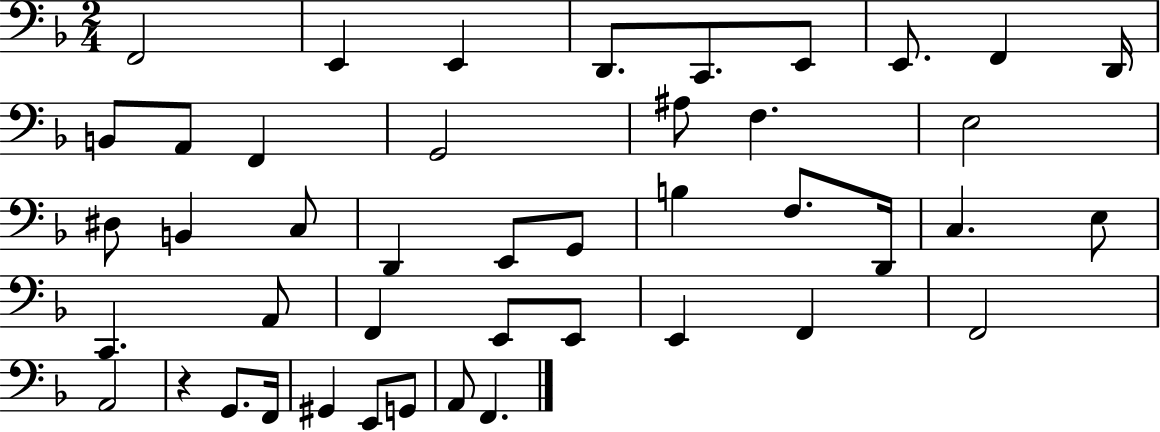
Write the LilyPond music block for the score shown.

{
  \clef bass
  \numericTimeSignature
  \time 2/4
  \key f \major
  f,2 | e,4 e,4 | d,8. c,8. e,8 | e,8. f,4 d,16 | \break b,8 a,8 f,4 | g,2 | ais8 f4. | e2 | \break dis8 b,4 c8 | d,4 e,8 g,8 | b4 f8. d,16 | c4. e8 | \break c,4. a,8 | f,4 e,8 e,8 | e,4 f,4 | f,2 | \break a,2 | r4 g,8. f,16 | gis,4 e,8 g,8 | a,8 f,4. | \break \bar "|."
}